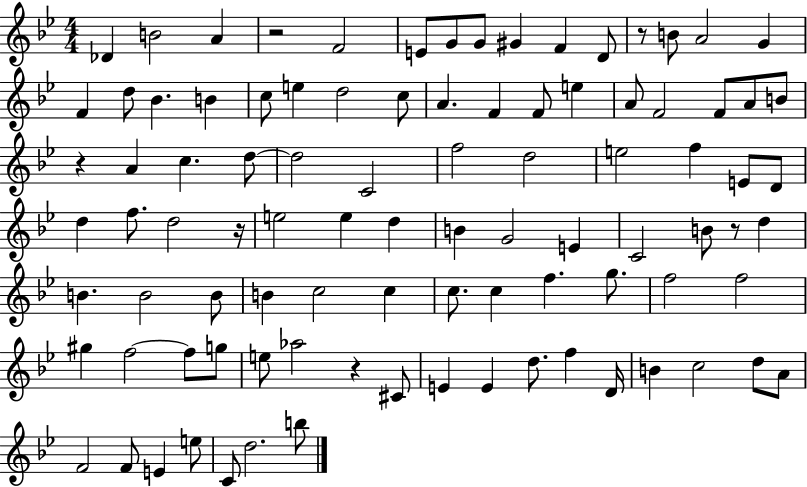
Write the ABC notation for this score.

X:1
T:
M:4/4
L:1/8
K:Bb
_D2 =B4 A2 | z4 F4 | =E G G ^G2 F2 D | z =B A4 G2 |
F2 d B3 =B2 | c =e2 d4 c | A3 F2 F =e2 | A F4 F A =B |
z2 A2 c3 d- | d4 C4 | f4 d4 | =e4 f2 =E D |
d2 f3/2 d4 z/2 | =e4 =e2 d2 | =B2 G4 =E2 | C4 =B z d2 |
=B3 =B4 =B | =B2 c4 c2 | c3/2 c2 f3 g3/2 | f4 f4 |
^g2 f4- f =g | =e _a4 z2 ^C | =E2 =E2 d3/2 f2 D/2 | =B2 c4 d A |
F4 F =E2 =e | C d6 =b |]